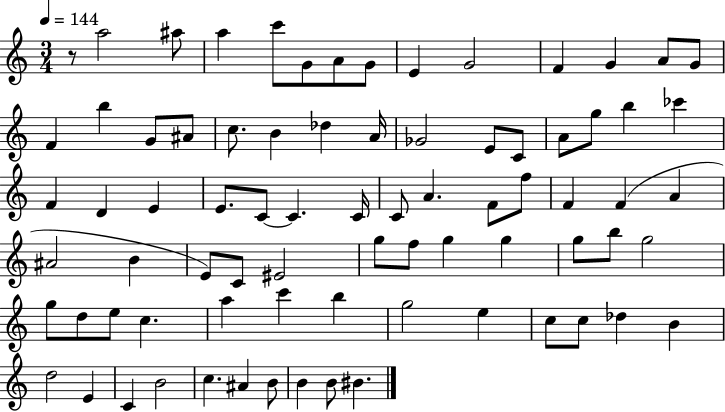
R/e A5/h A#5/e A5/q C6/e G4/e A4/e G4/e E4/q G4/h F4/q G4/q A4/e G4/e F4/q B5/q G4/e A#4/e C5/e. B4/q Db5/q A4/s Gb4/h E4/e C4/e A4/e G5/e B5/q Cb6/q F4/q D4/q E4/q E4/e. C4/e C4/q. C4/s C4/e A4/q. F4/e F5/e F4/q F4/q A4/q A#4/h B4/q E4/e C4/e E#4/h G5/e F5/e G5/q G5/q G5/e B5/e G5/h G5/e D5/e E5/e C5/q. A5/q C6/q B5/q G5/h E5/q C5/e C5/e Db5/q B4/q D5/h E4/q C4/q B4/h C5/q. A#4/q B4/e B4/q B4/e B#4/q.